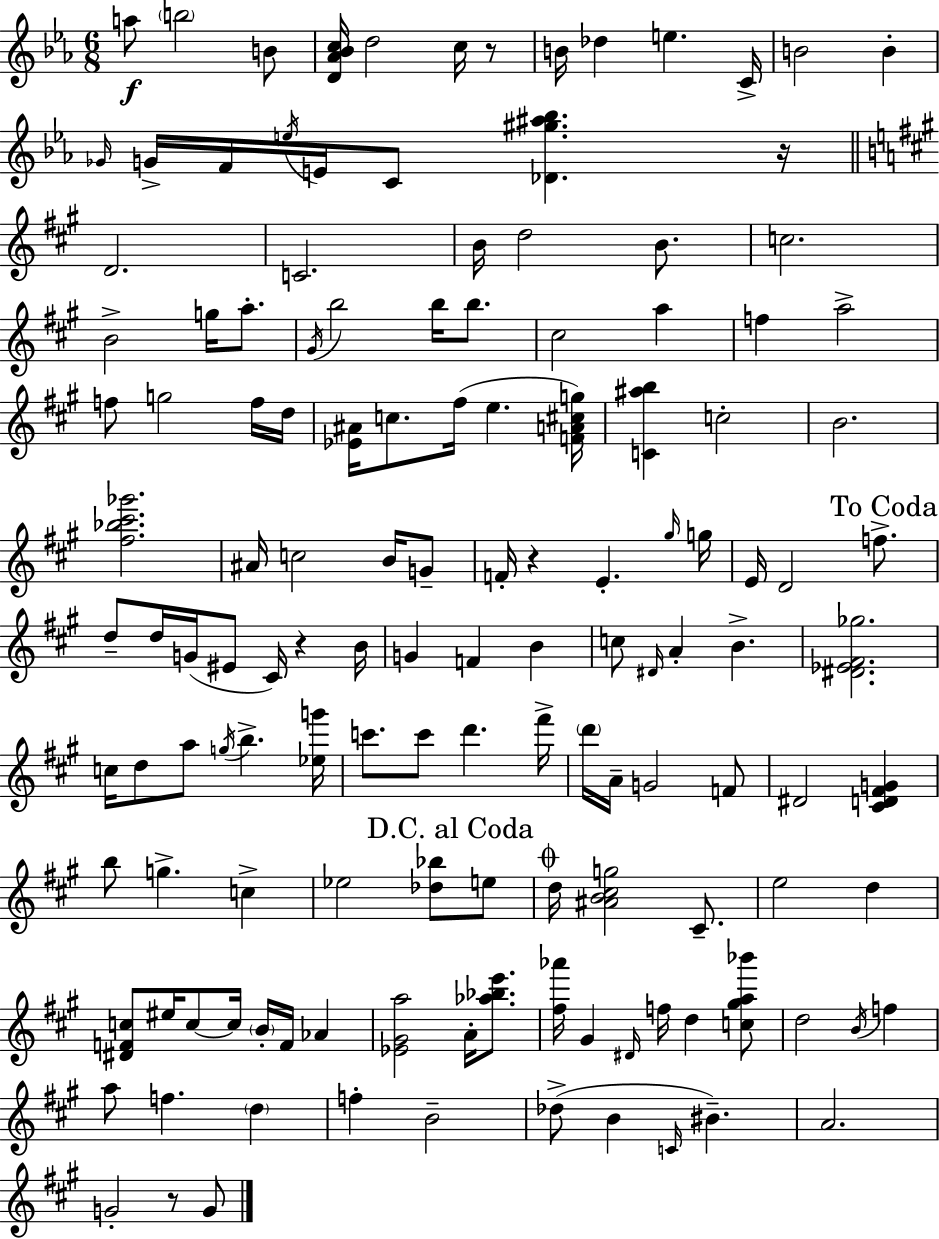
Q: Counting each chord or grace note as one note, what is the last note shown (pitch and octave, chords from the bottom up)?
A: G4